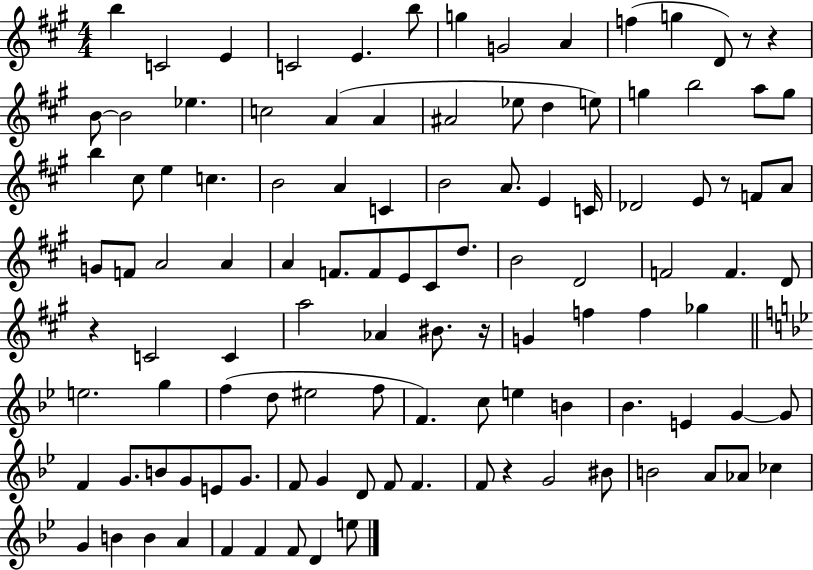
{
  \clef treble
  \numericTimeSignature
  \time 4/4
  \key a \major
  b''4 c'2 e'4 | c'2 e'4. b''8 | g''4 g'2 a'4 | f''4( g''4 d'8) r8 r4 | \break b'8~ b'2 ees''4. | c''2 a'4( a'4 | ais'2 ees''8 d''4 e''8) | g''4 b''2 a''8 g''8 | \break b''4 cis''8 e''4 c''4. | b'2 a'4 c'4 | b'2 a'8. e'4 c'16 | des'2 e'8 r8 f'8 a'8 | \break g'8 f'8 a'2 a'4 | a'4 f'8. f'8 e'8 cis'8 d''8. | b'2 d'2 | f'2 f'4. d'8 | \break r4 c'2 c'4 | a''2 aes'4 bis'8. r16 | g'4 f''4 f''4 ges''4 | \bar "||" \break \key g \minor e''2. g''4 | f''4( d''8 eis''2 f''8 | f'4.) c''8 e''4 b'4 | bes'4. e'4 g'4~ g'8 | \break f'4 g'8. b'8 g'8 e'8 g'8. | f'8 g'4 d'8 f'8 f'4. | f'8 r4 g'2 bis'8 | b'2 a'8 aes'8 ces''4 | \break g'4 b'4 b'4 a'4 | f'4 f'4 f'8 d'4 e''8 | \bar "|."
}